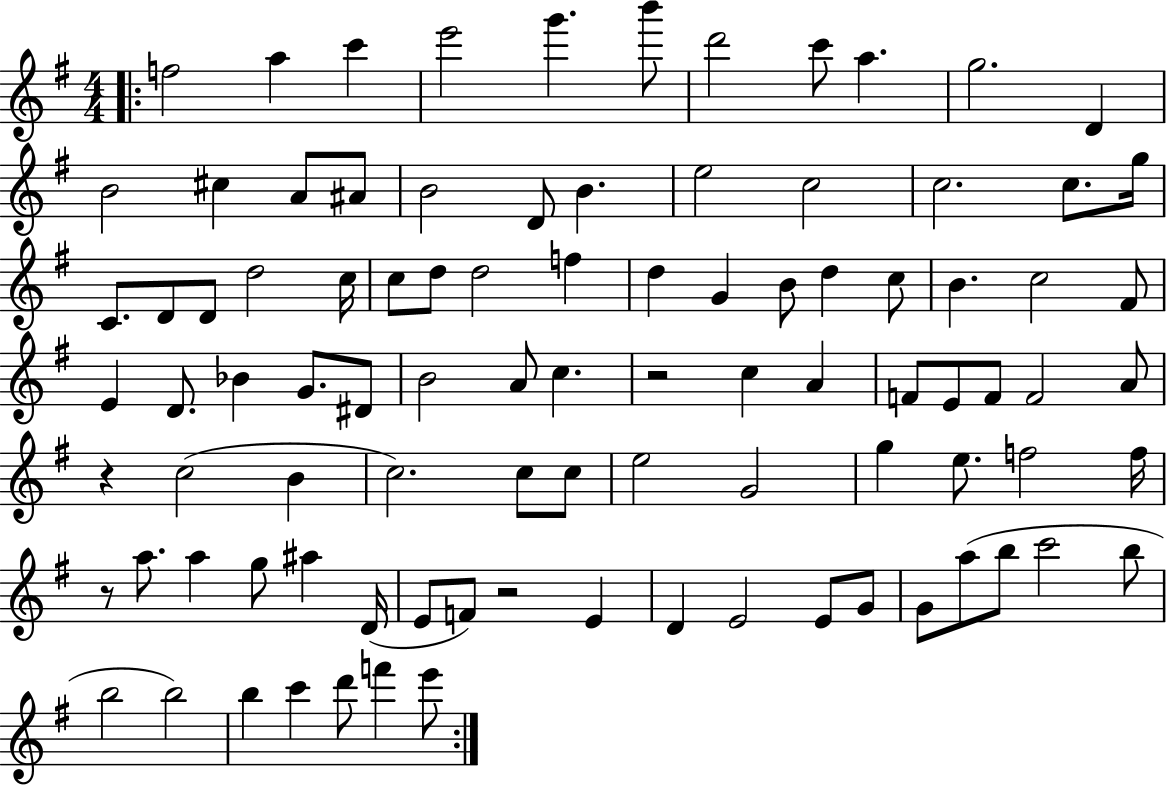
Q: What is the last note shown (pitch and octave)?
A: E6